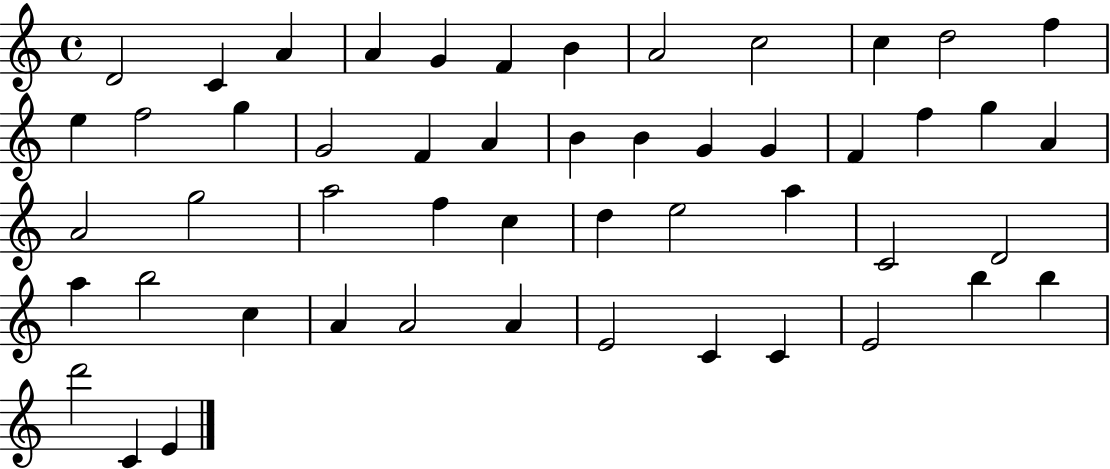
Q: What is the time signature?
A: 4/4